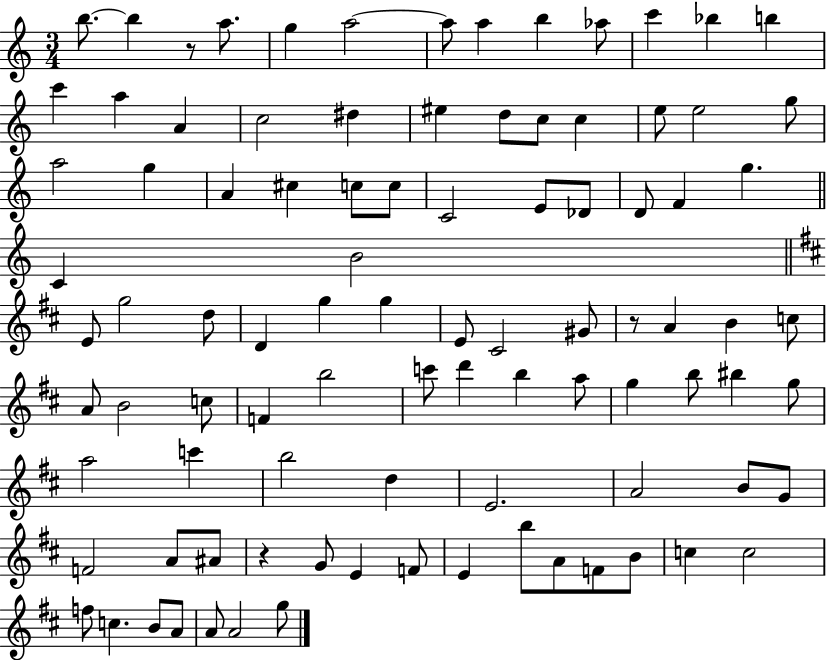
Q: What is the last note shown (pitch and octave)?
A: G5